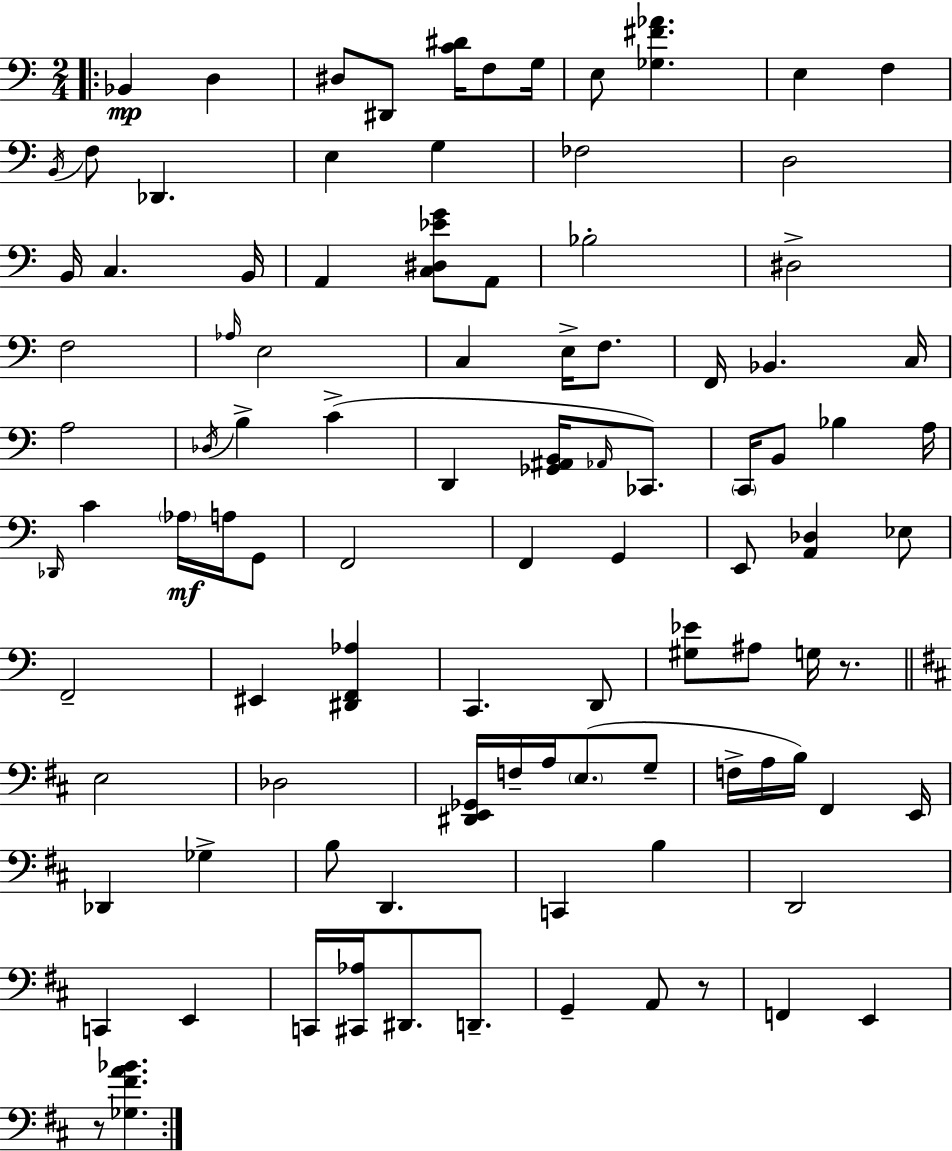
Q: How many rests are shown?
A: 3